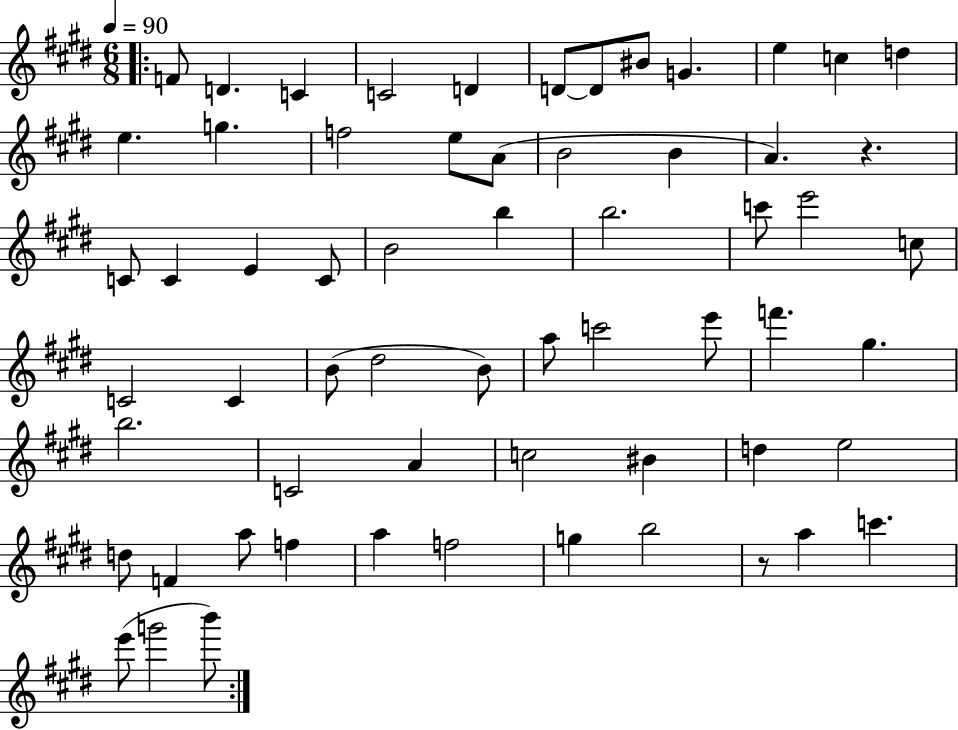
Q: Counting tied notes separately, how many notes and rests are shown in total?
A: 62